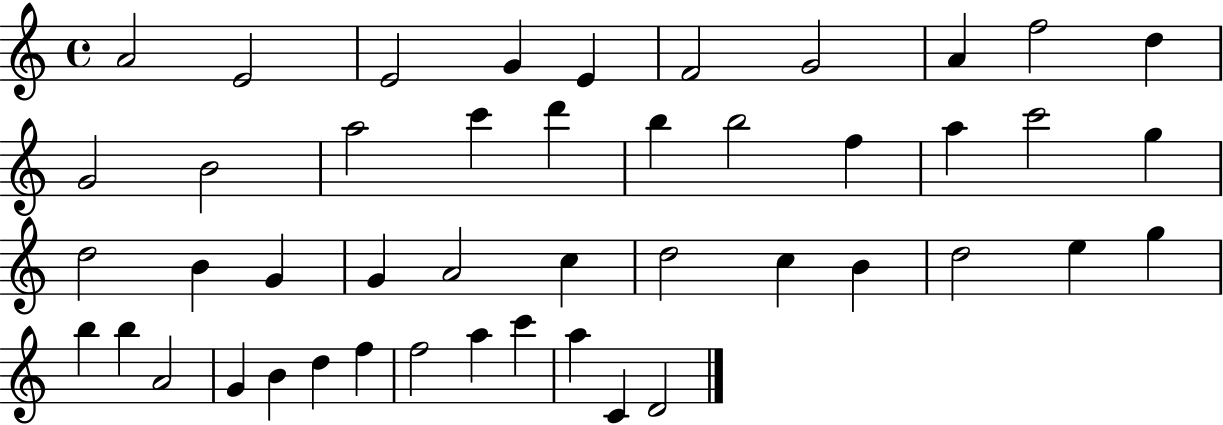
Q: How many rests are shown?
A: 0